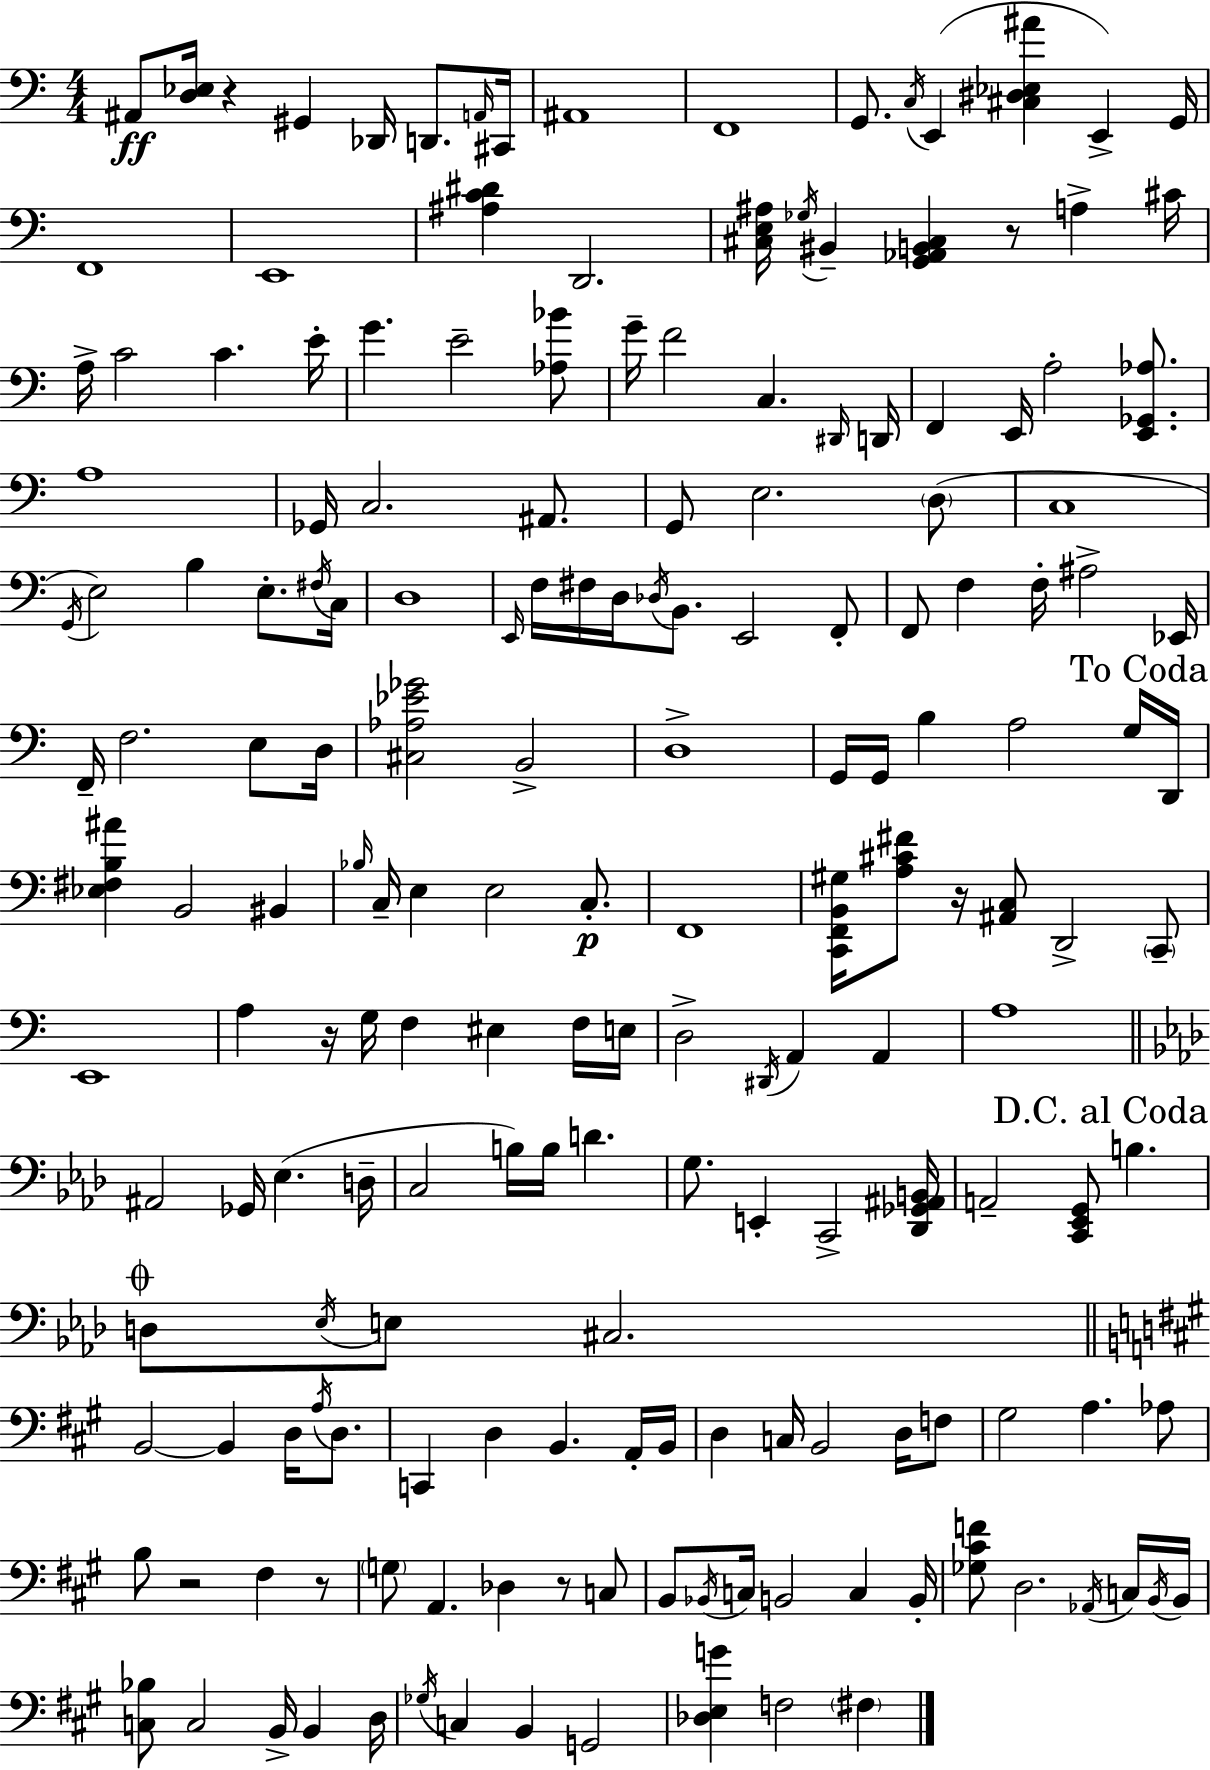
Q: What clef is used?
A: bass